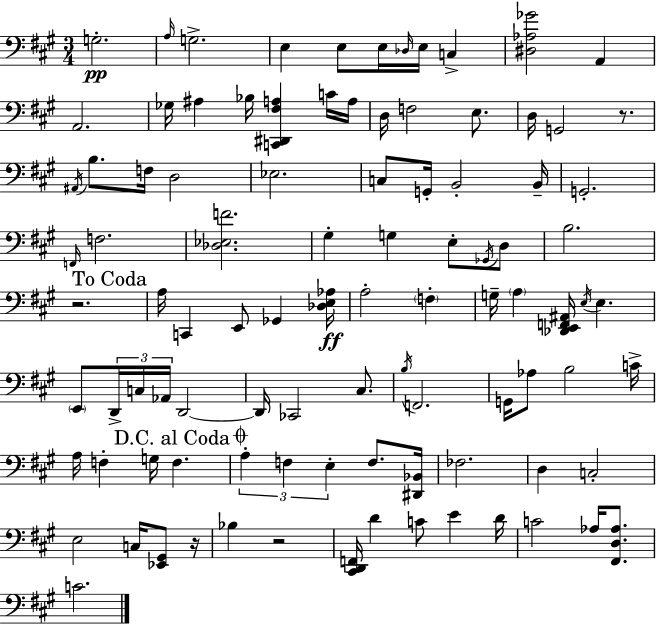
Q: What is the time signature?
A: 3/4